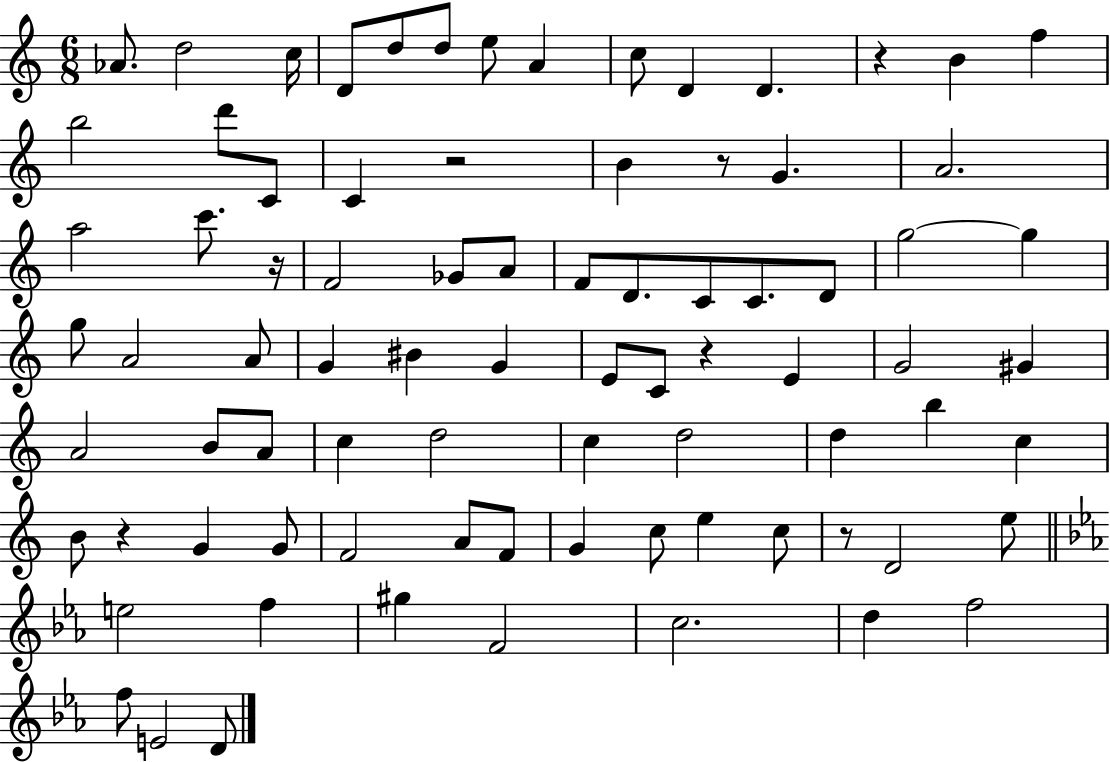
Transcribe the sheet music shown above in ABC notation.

X:1
T:
M:6/8
L:1/8
K:C
_A3/2 d4 c/2 | D d d e A2 | c D2 D3 | z2 B2 f2 |
b4 d' C | C2 z4 | B2 z G3 | A6 |
a4 c'3/2 z/2 | F4 _G A | F D3/2 C C3/2 D | g4- g2 |
g A4 A | G2 ^B2 G2 | E C z2 E2 | G4 ^G2 |
A4 B A | c2 d4 | c2 d4 | d2 b2 c2 |
B z2 G2 G | F4 A F | G2 c e2 c | z D4 e ||
K:Cm
=e4 f2 | ^g2 F4 | c6 | d2 f4 |
f =E4 D |]